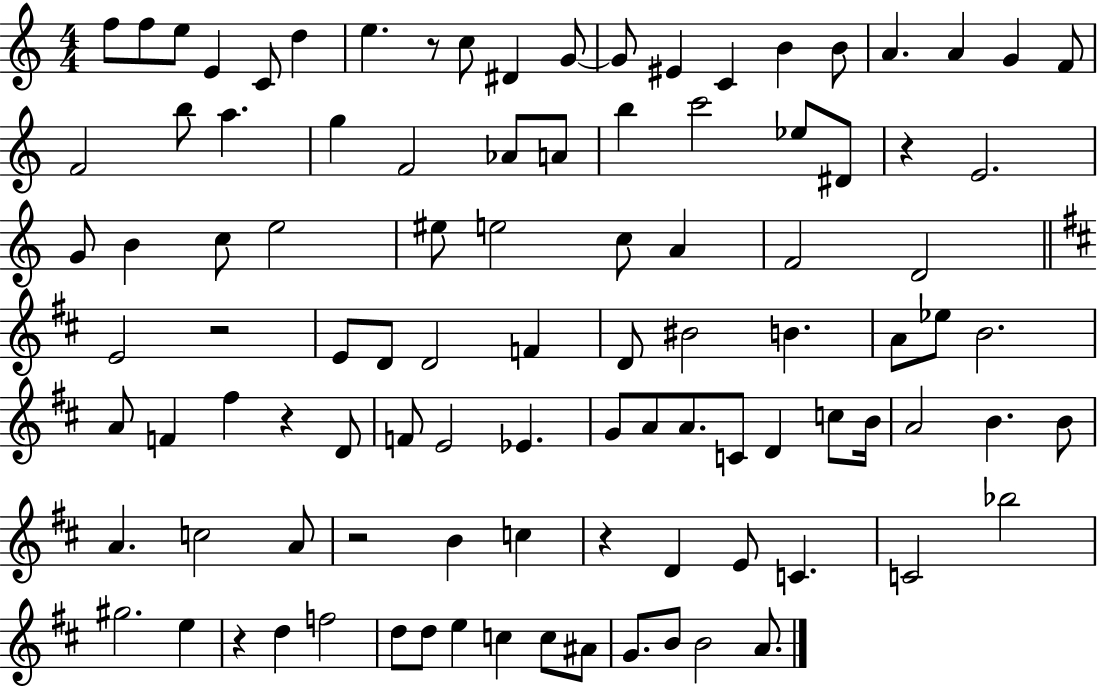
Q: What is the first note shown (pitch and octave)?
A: F5